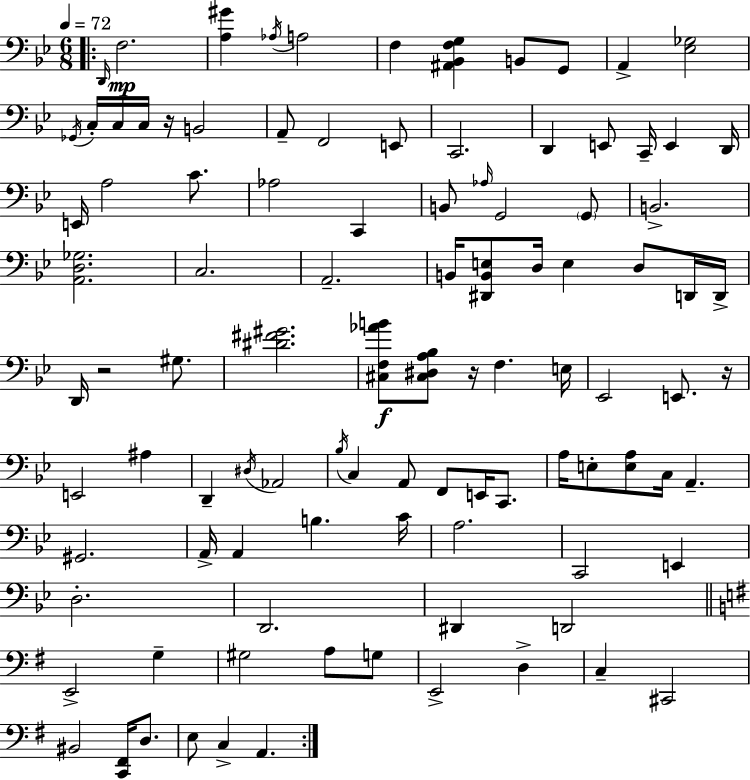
X:1
T:
M:6/8
L:1/8
Q:1/4=72
K:Bb clef=bass
|: {D,,/2} !mp!F,6 | [A,^G]2 {/_A,/2} =A,4 | F,2 [^A,,B,,F,G,]2 =B,, G,, | !accent!A,,2 [E,_G,]4 |
{/_G,,/2} .C,/2 C,/2 C,/2 z/2 =B,,4 | !tenuto!A,, F,,4 =E,, | C,,6 | D,,2 =E,, !tenuto!C,,/2 =E,,2 D,,/2 |
=E,,/2 A,4 C3/2 | _A,4 C,,2 | =B,, {_A,/2} G,,4 G,, | !accent!=B,,6 |
[A,,D,_G,]6 | C,6 | !tenuto!A,,6 | =B,,/2 [^D,,=B,,=E,] =D,/2 =E,2 =D, =D,,/2 !accent!=D,,/2 |
D,,/2 z4 ^G,3/2 | [^D^F^G]6 | !f![^C,F,_A=B] [^C,^D,=A,_B,] z/2 F,3 =E,/2 | E,,4 =E,,3/2 z/2 |
=E,,4 ^A,2 | !tenuto!D,,2 {/^D,/2} _A,,4 | {/B,/2} C,2 A,, F,, =E,,/2 C,,3/2 | A,/2 .=E, [=E,A,] C,/2 !tenuto!A,,3 |
^G,,6 | !accent!A,,/2 A,,2 =B,3 C/2 | A,6 | C,,4 =E,,2 |
.D,6 | D,,6 | ^D,,2 =D,,4 ||
K:G clef=bass
!accent!E,,4 !tenuto!G,2 | ^G,4 A, =G, | !accent!E,,4 !accent!D,2 | !tenuto!C,2 ^C,,4 |
^B,,4 [C,,F,,]/2 D,3/2 | E, !accent!C,2 A,,3 :|